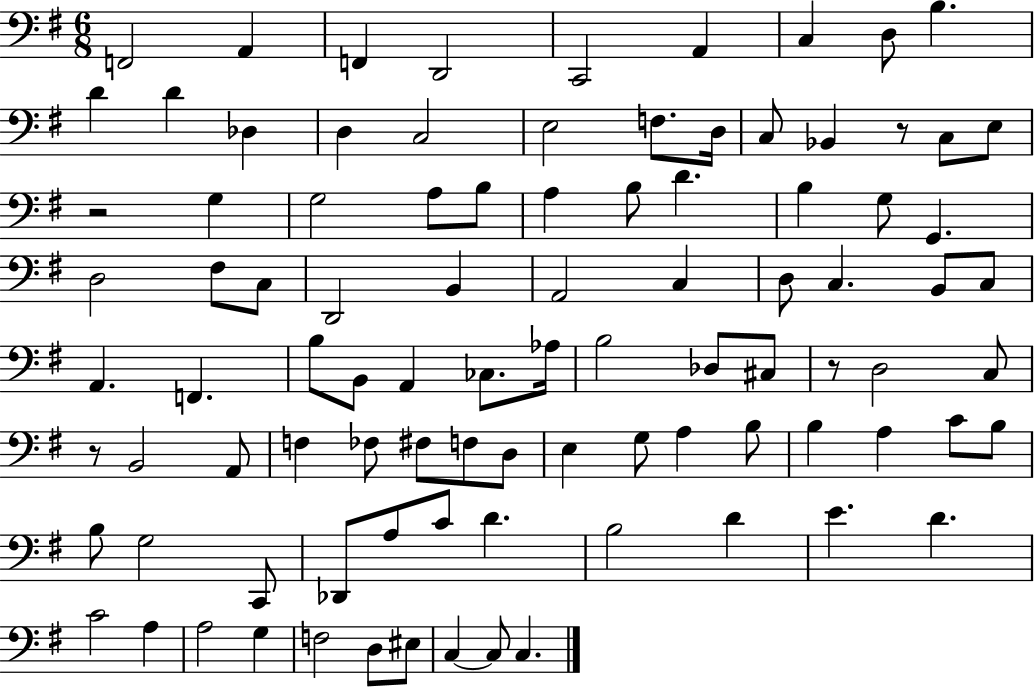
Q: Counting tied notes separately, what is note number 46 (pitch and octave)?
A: B2